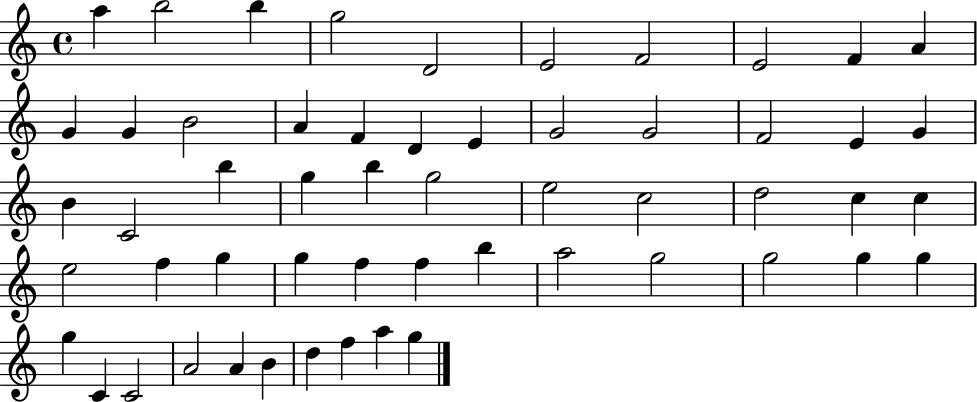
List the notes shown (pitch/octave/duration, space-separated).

A5/q B5/h B5/q G5/h D4/h E4/h F4/h E4/h F4/q A4/q G4/q G4/q B4/h A4/q F4/q D4/q E4/q G4/h G4/h F4/h E4/q G4/q B4/q C4/h B5/q G5/q B5/q G5/h E5/h C5/h D5/h C5/q C5/q E5/h F5/q G5/q G5/q F5/q F5/q B5/q A5/h G5/h G5/h G5/q G5/q G5/q C4/q C4/h A4/h A4/q B4/q D5/q F5/q A5/q G5/q